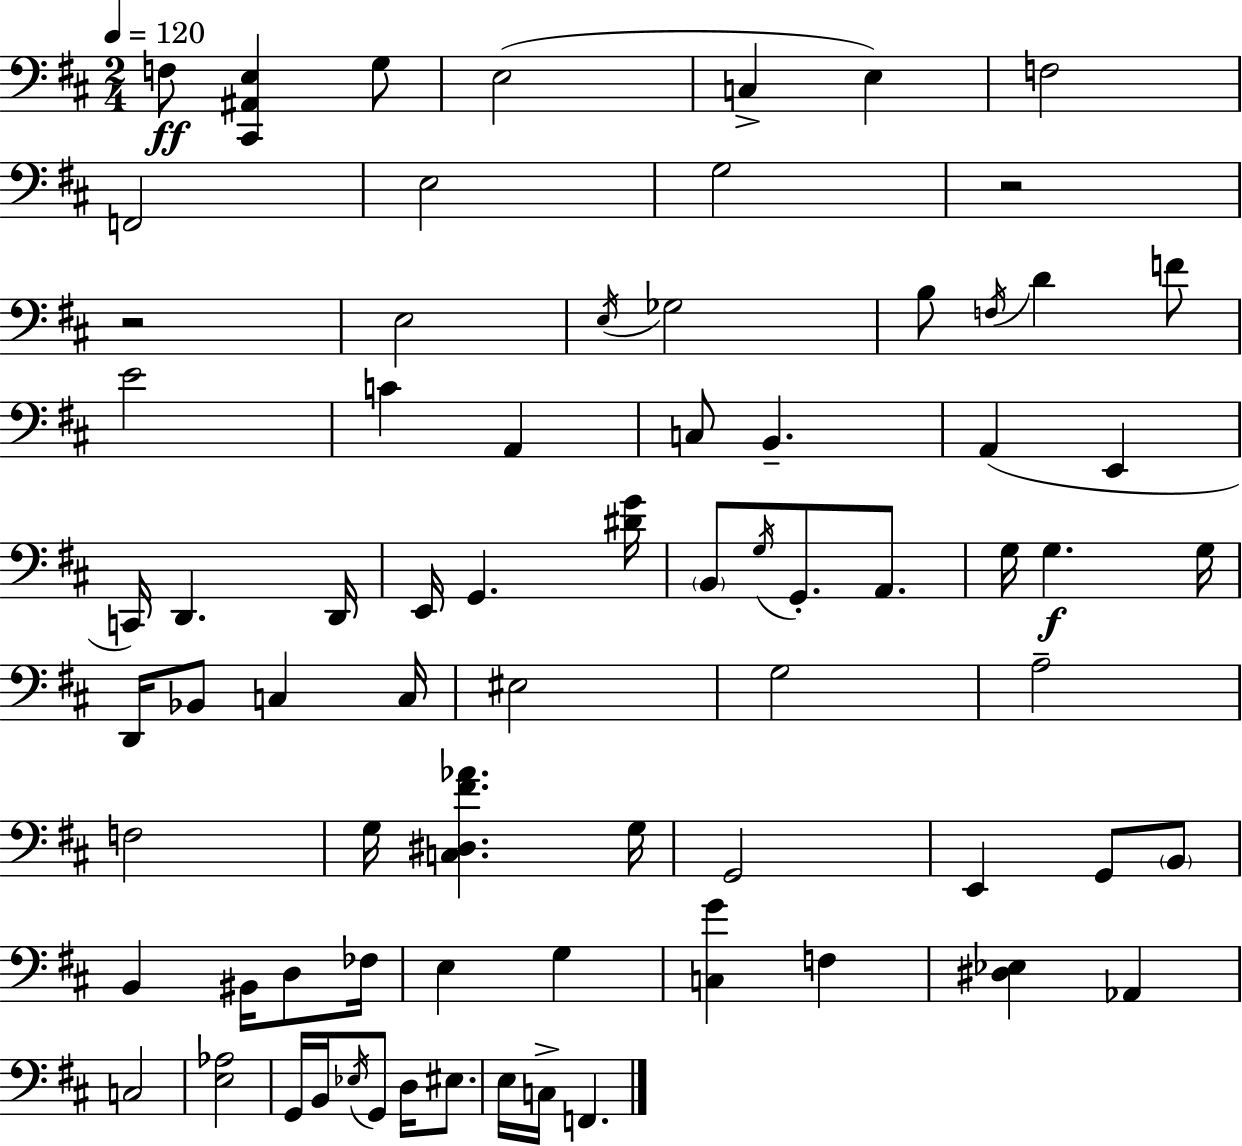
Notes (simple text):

F3/e [C#2,A#2,E3]/q G3/e E3/h C3/q E3/q F3/h F2/h E3/h G3/h R/h R/h E3/h {E3/s} Gb3/h B3/e {F3/s} D4/q F4/e E4/h C4/q A2/q C3/e B2/q. A2/q E2/q C2/s D2/q. D2/s E2/s G2/q. [D#4,G4]/s B2/e {G3/s} G2/e. A2/e. G3/s G3/q. G3/s D2/s Bb2/e C3/q C3/s E#3/h G3/h A3/h F3/h G3/s [C3,D#3,F#4,Ab4]/q. G3/s G2/h E2/q G2/e B2/e B2/q B#2/s D3/e Fb3/s E3/q G3/q [C3,G4]/q F3/q [D#3,Eb3]/q Ab2/q C3/h [E3,Ab3]/h G2/s B2/s {Eb3/s} G2/e D3/s E#3/e. E3/s C3/s F2/q.